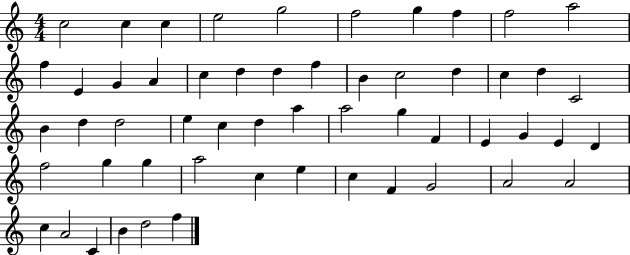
{
  \clef treble
  \numericTimeSignature
  \time 4/4
  \key c \major
  c''2 c''4 c''4 | e''2 g''2 | f''2 g''4 f''4 | f''2 a''2 | \break f''4 e'4 g'4 a'4 | c''4 d''4 d''4 f''4 | b'4 c''2 d''4 | c''4 d''4 c'2 | \break b'4 d''4 d''2 | e''4 c''4 d''4 a''4 | a''2 g''4 f'4 | e'4 g'4 e'4 d'4 | \break f''2 g''4 g''4 | a''2 c''4 e''4 | c''4 f'4 g'2 | a'2 a'2 | \break c''4 a'2 c'4 | b'4 d''2 f''4 | \bar "|."
}